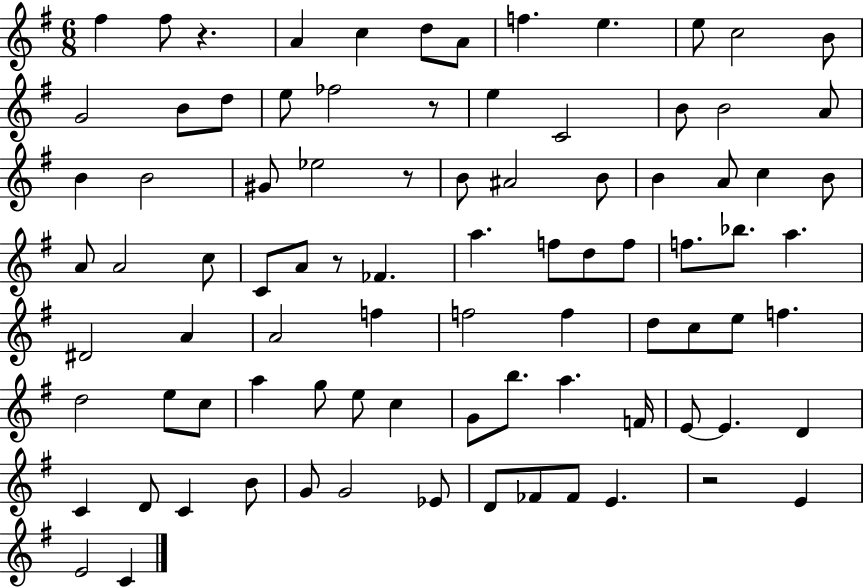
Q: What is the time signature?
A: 6/8